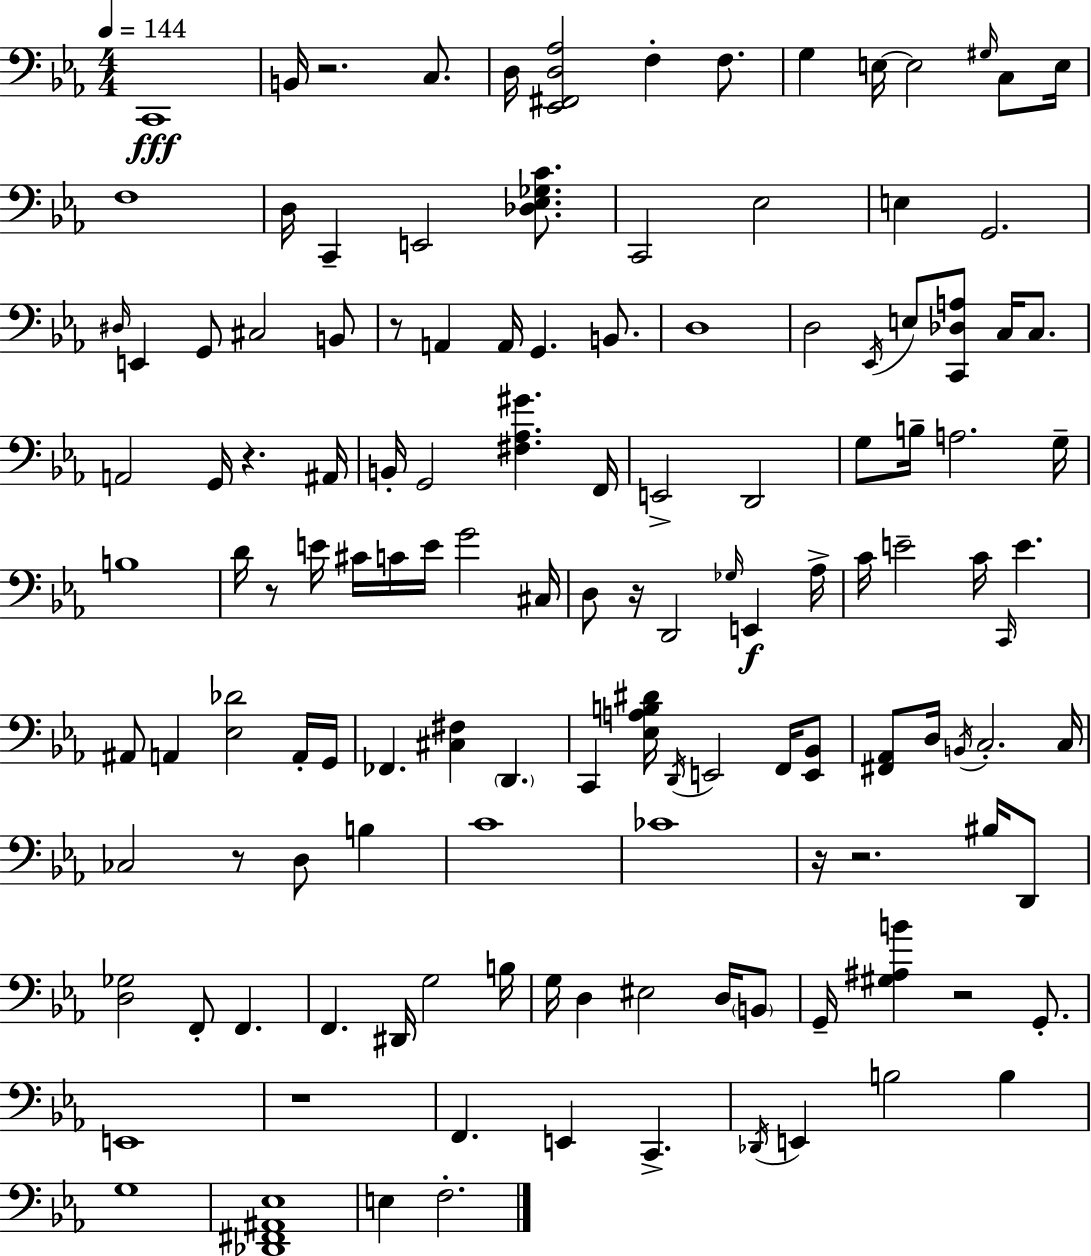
{
  \clef bass
  \numericTimeSignature
  \time 4/4
  \key ees \major
  \tempo 4 = 144
  c,1\fff | b,16 r2. c8. | d16 <ees, fis, d aes>2 f4-. f8. | g4 e16~ e2 \grace { gis16 } c8 e16 | \break f1 | d16 c,4-- e,2 <des ees ges c'>8. | c,2 ees2 | e4 g,2. | \break \grace { dis16 } e,4 g,8 cis2 b,8 | r8 a,4 a,16 g,4. b,8. | d1 | d2 \acciaccatura { ees,16 } e8 <c, des a>8 c16 c8. | \break a,2 g,16 r4. ais,16 | b,16-. g,2 <fis aes gis'>4. f,16 | e,2-> d,2 | g8 b16-- a2. g16-- | \break b1 | d'16 r8 e'16 cis'16 c'16 e'16 g'2 cis16 | d8 r16 d,2 \grace { ges16 }\f e,4 aes16-> | c'16 e'2-- c'16 \grace { c,16 } e'4. | \break ais,8 a,4 <ees des'>2 a,16-. g,16 | fes,4. <cis fis>4 \parenthesize d,4. | c,4 <ees a b dis'>16 \acciaccatura { d,16 } e,2 f,16 <e, bes,>8 | <fis, aes,>8 d16 \acciaccatura { b,16 } c2.-. c16 | \break ces2 r8 d8 b4 | c'1 | ces'1 | r16 r2. bis16 d,8 | \break <d ges>2 f,8-. f,4. | f,4. dis,16 g2 b16 | g16 d4 eis2 d16 \parenthesize b,8 | g,16-- <gis ais b'>4 r2 g,8.-. | \break e,1 | r1 | f,4. e,4 c,4.-> | \acciaccatura { des,16 } e,4 b2 b4 | \break g1 | <des, fis, ais, ees>1 | e4 f2.-. | \bar "|."
}